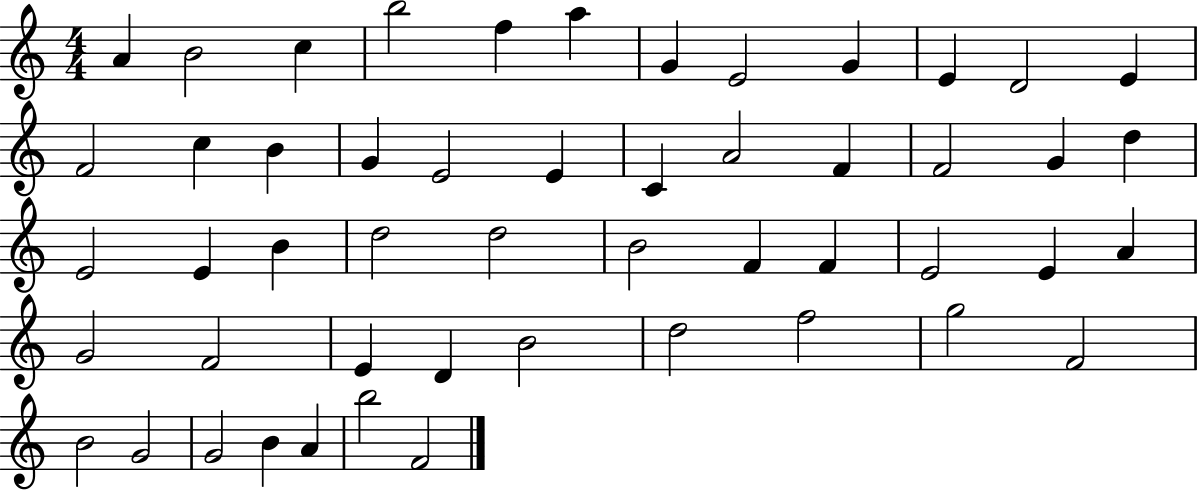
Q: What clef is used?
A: treble